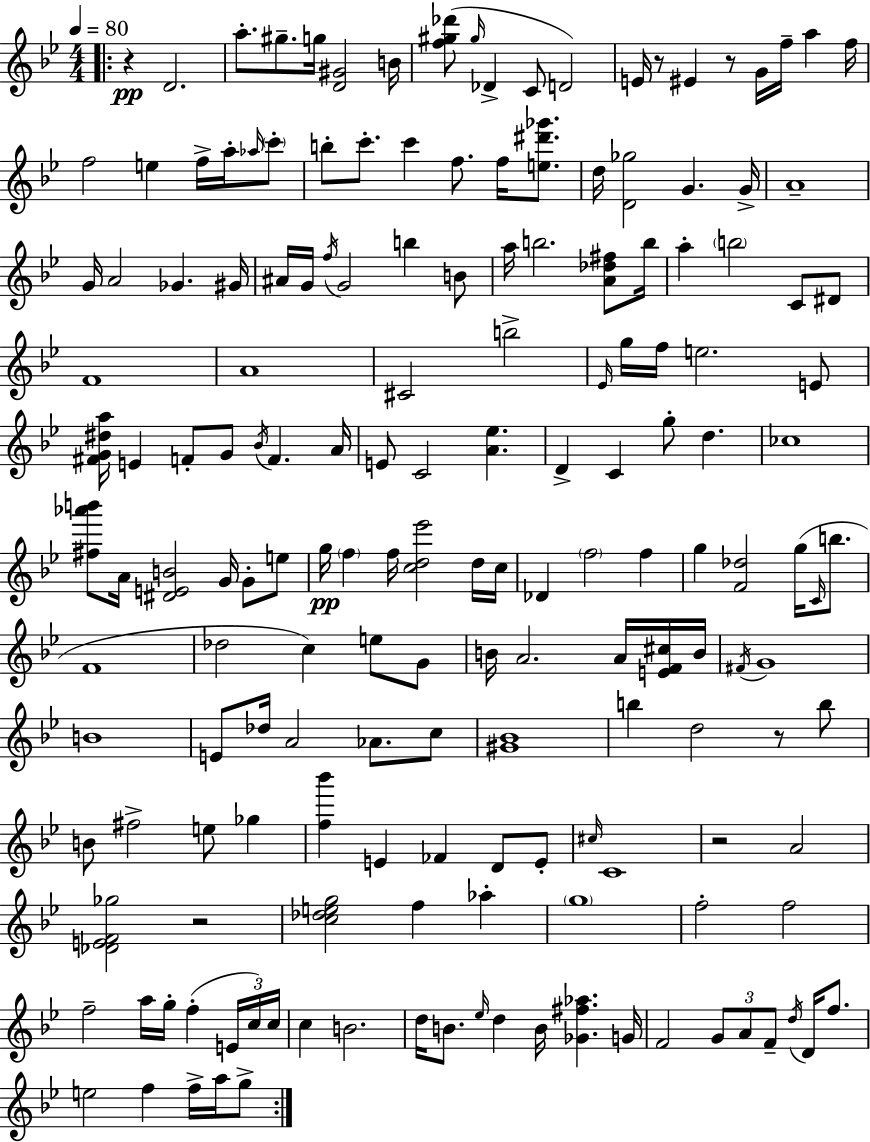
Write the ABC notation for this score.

X:1
T:
M:4/4
L:1/8
Q:1/4=80
K:Gm
|: !pp!z2 D6 | .a3/2 !tenuto!^g3/2 =g/2 [D^G]4 =B/2 | ([f^g_d'] {^g/2} !accent!_D2 C =D4) | =E/2 z ^E2 z G/2 !tenuto!f/2 a2 f/2 |
f4 =e2 !accent!f/2 .a/2 {_a/2} .c' | .=b .c'3/2 c'2 f3/2 f/2 [=e^d'_g']3/2 | d/2 [D_g]4 =G3 !accent!=G/2 | !tenuto!A8 |
G/2 A4 _G3 ^G/2 | ^A/2 G/2 {/f/2} G4 =b2 =B | a/2 =b6 [A_d^f] =b/2 | .a2 =b4 C ^D |
F8 | A8 | ^C4 !accent!=b4 | {E/2} g/2 f/2 =e6 =E |
[^FG^da]/2 =E2 .=F G {/B/2} =F3 A/2 | =E C4 [A_e]3 | !accent!D2 C2 .g d3 | _c8 |
[^f_a'=b'] =A/2 [^D=E=B]4 G/2 .G =e | !pp!g/2 f2 f/2 [cde']4 d/2 c/2 | _D2 f4 f2 | g2 [F_d]4 (g/2 {C/2} =b3/2 |
F8 | _d4 c2) =e G | =B/2 A6 A/2 [=EF^c]/2 =B/2 | {/^F/2} G8 |
=B8 | =E _d/2 A4 _A3/2 c | [^GB]8 | =b2 d4 z =b |
=B !accent!^f4 =e _g2 | [fb']2 =E2 _F2 D .=E | {^c/2} =C8 | z4 A4 |
[_D=EF_g]4 z4 | [c_d=eg]4 f2 ._a2 | g8 | .f4 f4 |
!tenuto!f4 a/2 .g/2 (.f2 (3=E/2 c/2) c/2 | c2 =B6 | d/2 =B3/2 {e/2} d2 =B/2 [_G^f_a]3 =G/2 | F4 (3G A !tenuto!F {/d/2} D/2 f3/2 |
=e4 f2 !accent!f/2 a/2 !accent!g :|